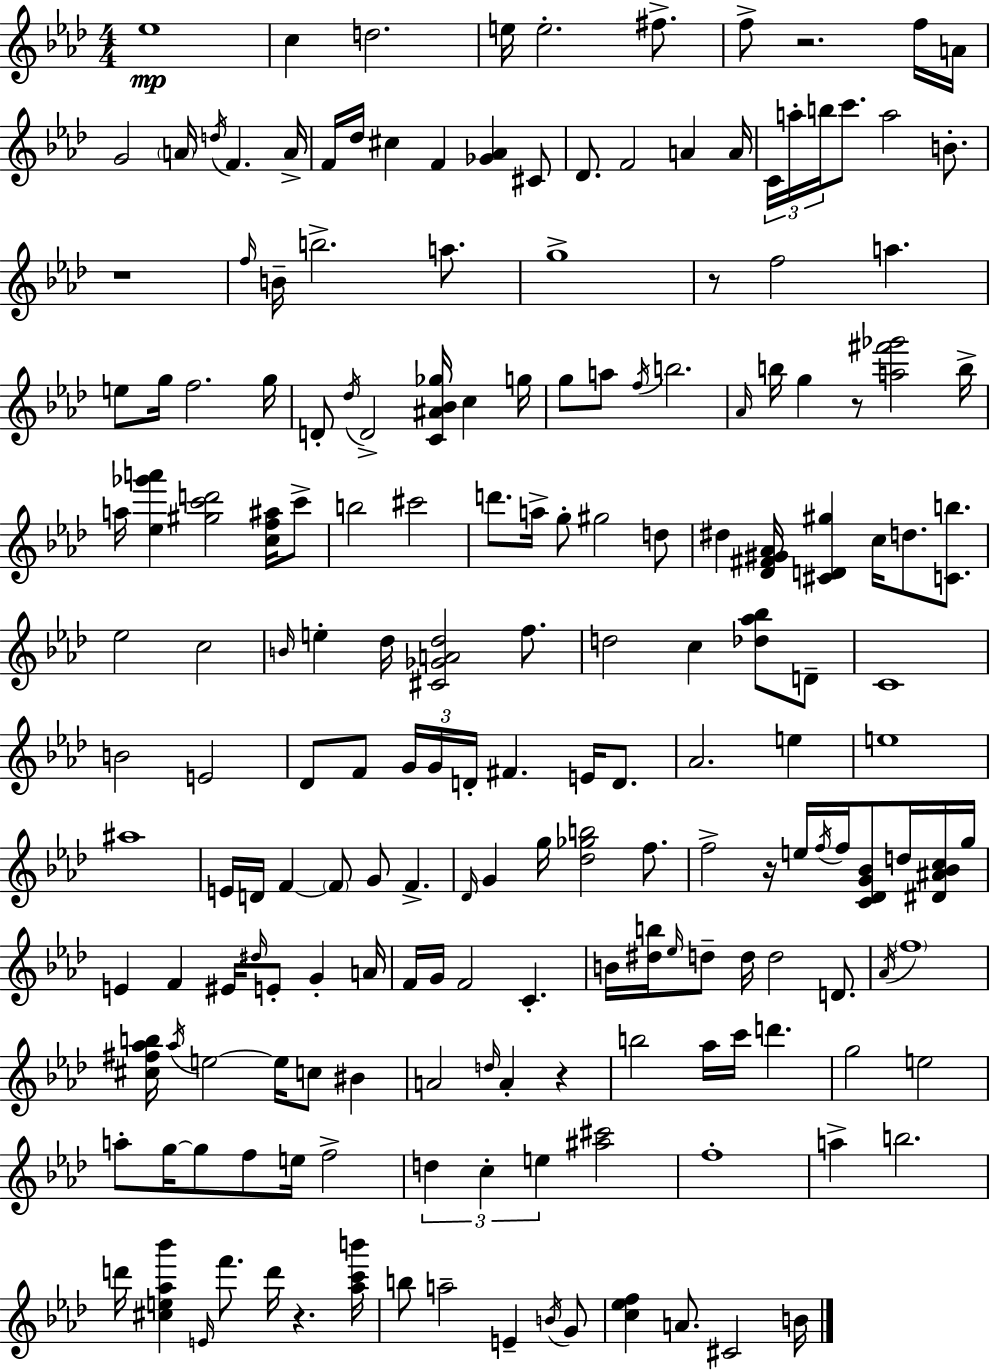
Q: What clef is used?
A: treble